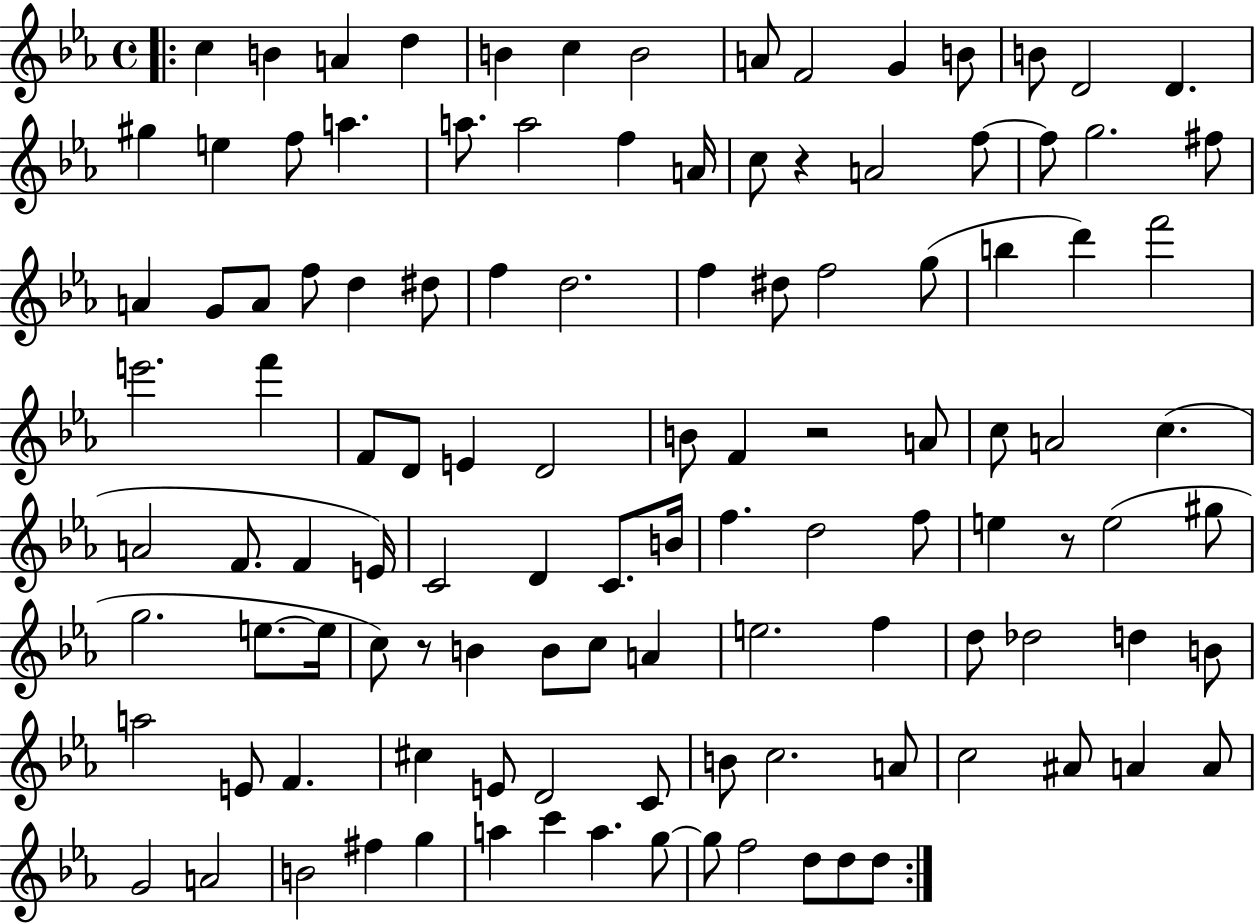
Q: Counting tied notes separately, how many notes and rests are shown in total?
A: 115